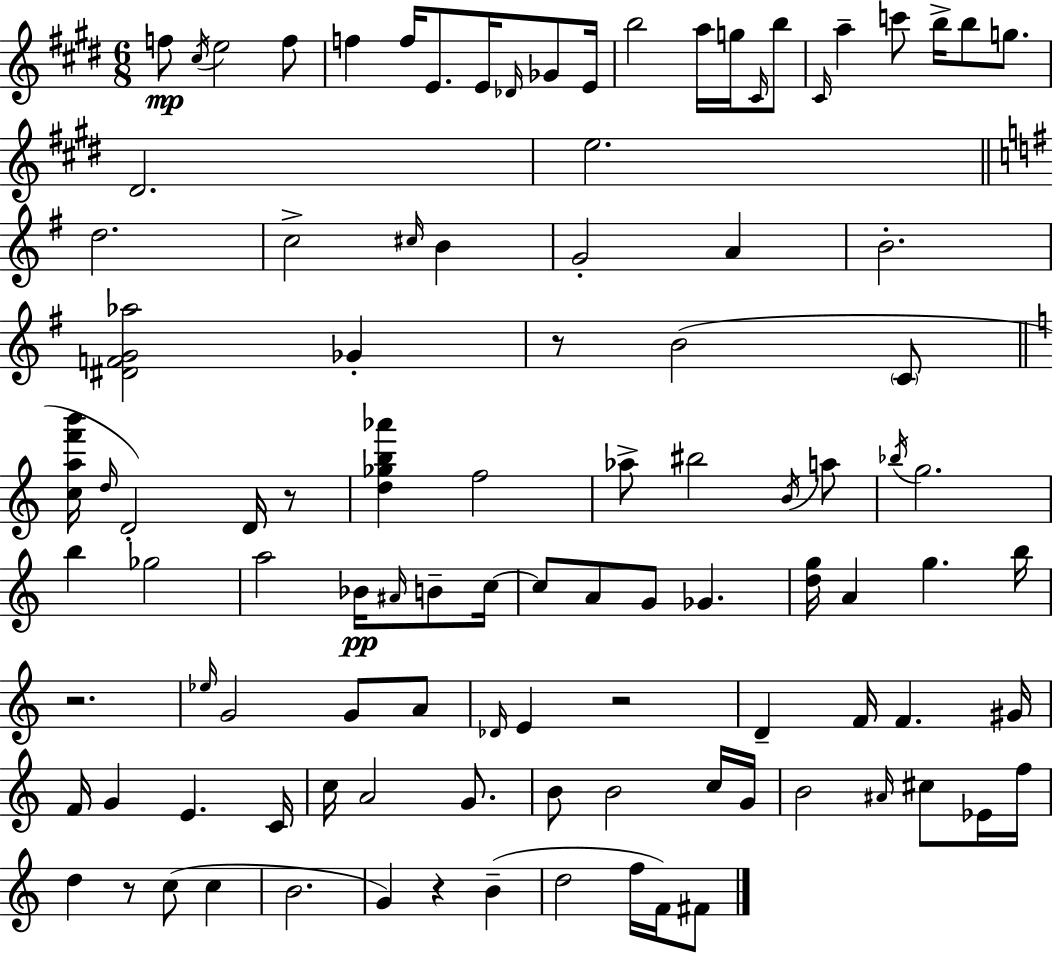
X:1
T:
M:6/8
L:1/8
K:E
!mp!=f {/c/2} e4 =f | =f2 =f/2 E3/2 E/2 {_D/2} _G E/2 | b4 a/2 =g/2 {C/2} b | {C/2} !tenuto!a2 =c' !accent!b/2 b =g3/2 |
D6 | e6 ||
K:G
d6 | !accent!c4 {^c/2} B2 | .G4 A2 | .B6 |
[^D=FG_a]4 ._G2 | z (B4 C ||
K:C
[caf'b']/2 {d/2} .D4) D/2 z | [d_gb_a']2 f4 | !accent!_a ^b4 {/=B/2} =a | {/_b/2} g6 |
b2 _g4 | a4 !pp!_B/2 {^A/2} !tenuto!=B c/2- | c A G _G3 | [dg]/2 A2 g3 b/2 |
z6 | {_e/2} G4 G A | {_D/2} E2 z4 | !tenuto!D2 F/2 F3 ^G/2 |
F/2 G2 E3 C/2 | c/2 A4 G3/2 | B B4 c/2 G/2 | B4 {^A/2} ^c _E/2 f/2 |
d2 z (c c2 | B6 | G2) z2 (!tenuto!B2 | d4 f/2 F/2) ^F |]